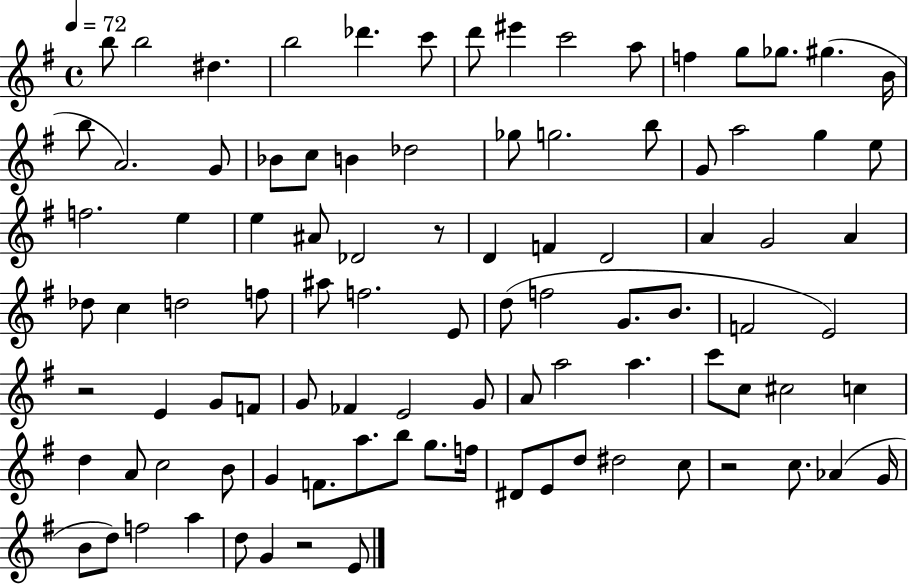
X:1
T:
M:C
L:1/8
Q:1/4=72
K:G
b b4 ^d3 | b4 _d'3 c' | d' ^e'2 c'4 a | =f2 g _g3/2 (^g3 B/2 |
b A6) G | _B c =B2 _d4 | _g =g6 b | G a4 g2 e |
=f6 e2 | e2 ^A _D4 z | D2 =F2 D4 | A2 G4 A2 |
_d c2 =d4 =f | ^a =f6 E | (d =f4 G3/2 B3/2 | =F4 E4) |
z4 E2 G =F | G _F2 E4 G | A a4 a3 | c' c ^c4 =c2 |
d2 A c4 B | G2 =F3/2 a3/2 b g3/2 =f/2 | ^D E =d ^d4 c | z4 c3/2 (_A2 G/2 |
B d) =f4 a2 | d G2 z4 E |]